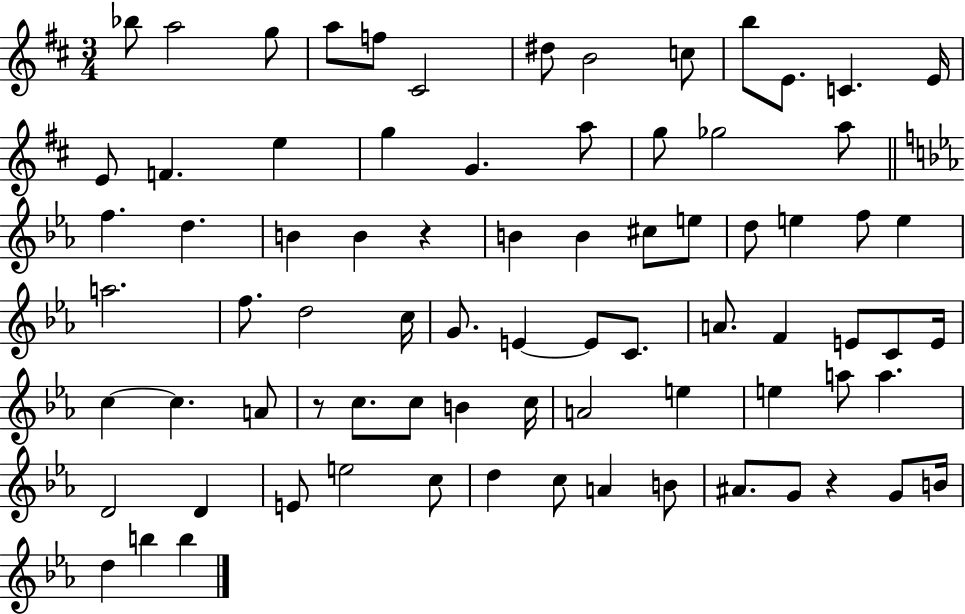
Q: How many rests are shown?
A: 3